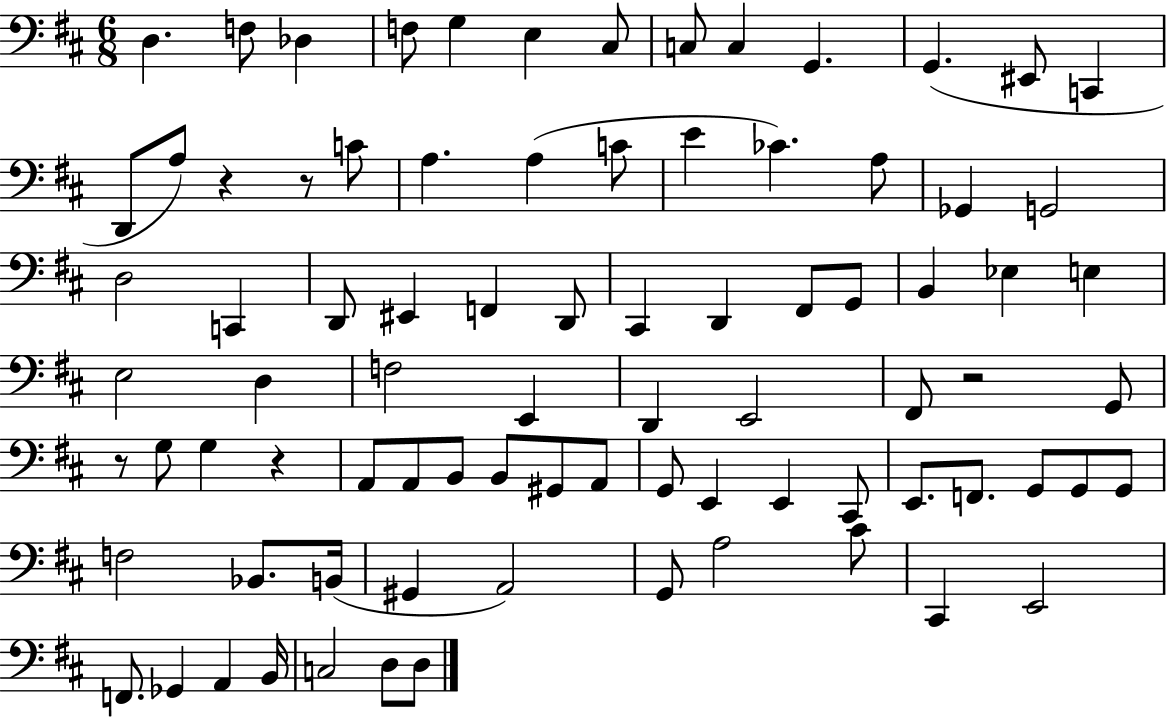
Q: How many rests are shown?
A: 5